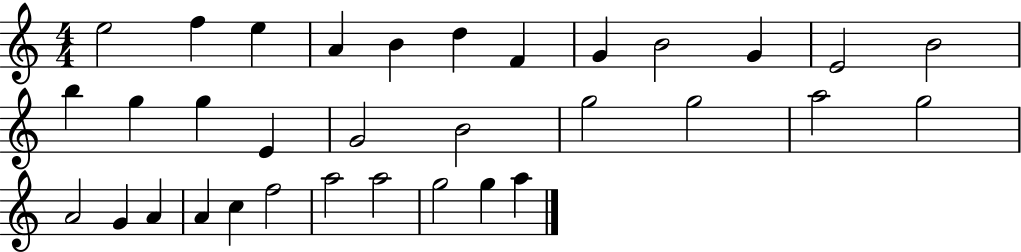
E5/h F5/q E5/q A4/q B4/q D5/q F4/q G4/q B4/h G4/q E4/h B4/h B5/q G5/q G5/q E4/q G4/h B4/h G5/h G5/h A5/h G5/h A4/h G4/q A4/q A4/q C5/q F5/h A5/h A5/h G5/h G5/q A5/q